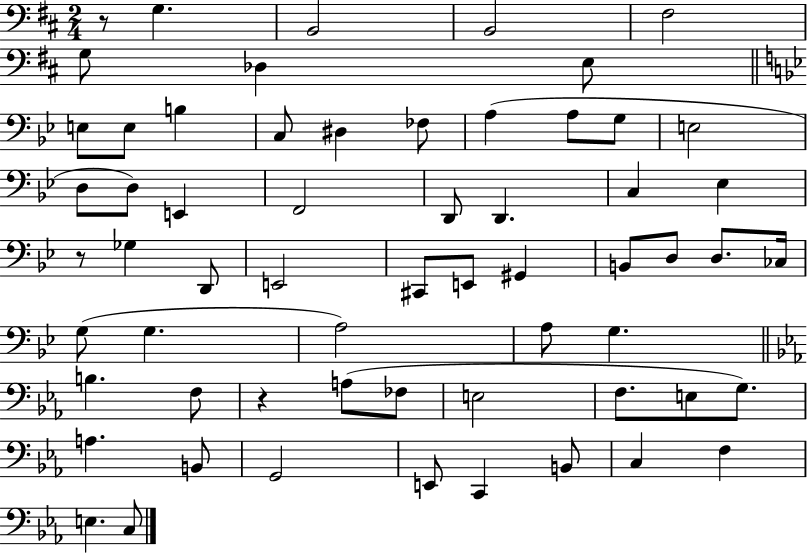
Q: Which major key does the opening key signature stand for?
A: D major